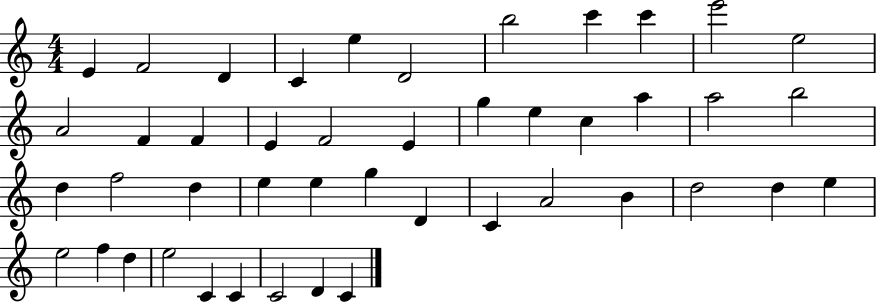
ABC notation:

X:1
T:
M:4/4
L:1/8
K:C
E2 F4 D2 | C2 e2 D4 | b4 c'2 c'2 | e'4 e4 |
A4 F2 F2 | E2 F4 E2 | g2 e2 c2 a2 | a4 b4 |
d2 f4 d2 | e2 e2 g2 D2 | C2 A4 B2 | d4 d2 e2 |
e4 f2 d2 | e4 C2 C2 | C4 D2 C2 |]